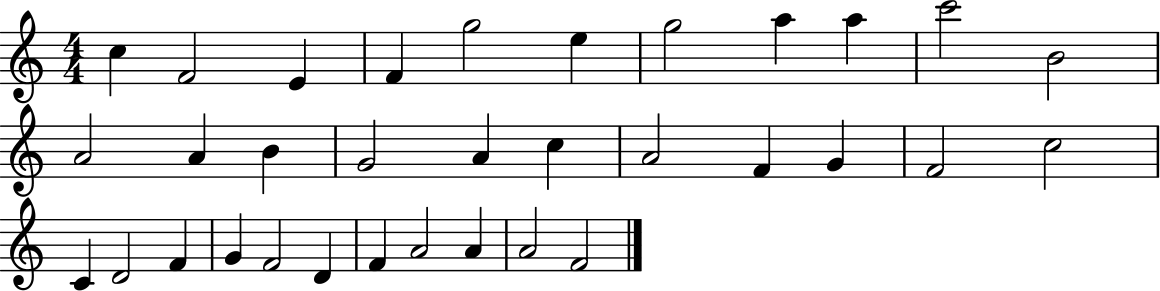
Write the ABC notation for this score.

X:1
T:
M:4/4
L:1/8
K:C
c2 F4 E2 | F2 g4 e2 | g4 a2 a2 | c'4 B4 |
A4 A2 B2 | G4 A2 c2 | A4 F2 G2 | F4 c4 |
C2 D4 F2 | G2 F4 D2 | F2 A4 A2 | A4 F4 |]